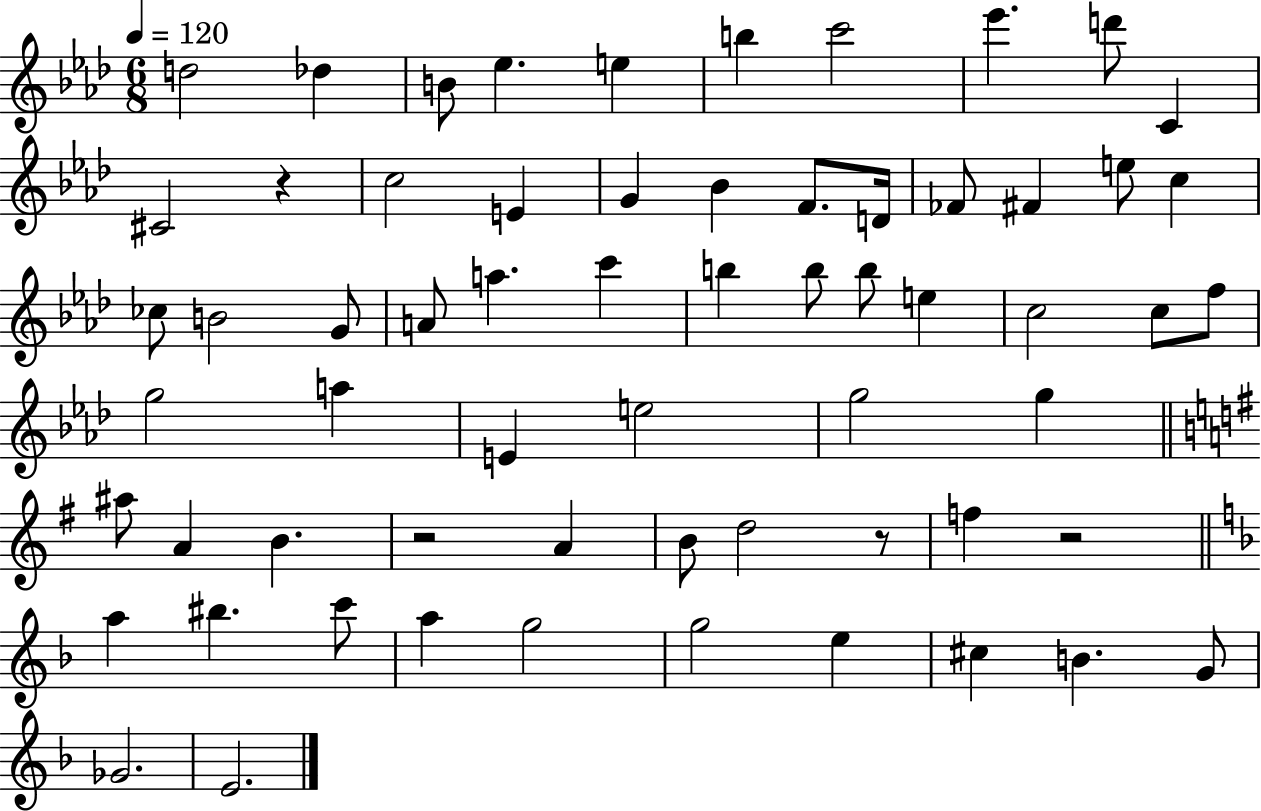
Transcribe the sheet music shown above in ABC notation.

X:1
T:
M:6/8
L:1/8
Q:1/4=120
K:Ab
=d4 _d2 | =B e3 =e2 | =b2 c'4 | e'3 =d' C2 |
^C4 z2 | c4 =E2 | G2 B2 F3/2 =D/2 | _F ^F2 =e c2 |
_c =B4 G | =A =a3 c'2 | =b2 =b =b =e2 | c4 c f |
g4 =a2 | =E2 =e4 | g4 g2 ||
K:G
^a =A2 B3 | z4 A2 | B d4 z | =f2 z4 ||
K:F
a2 ^b3 c' | a2 g4 | g4 e2 | ^c2 =B3 G |
_G6 | E6 |]